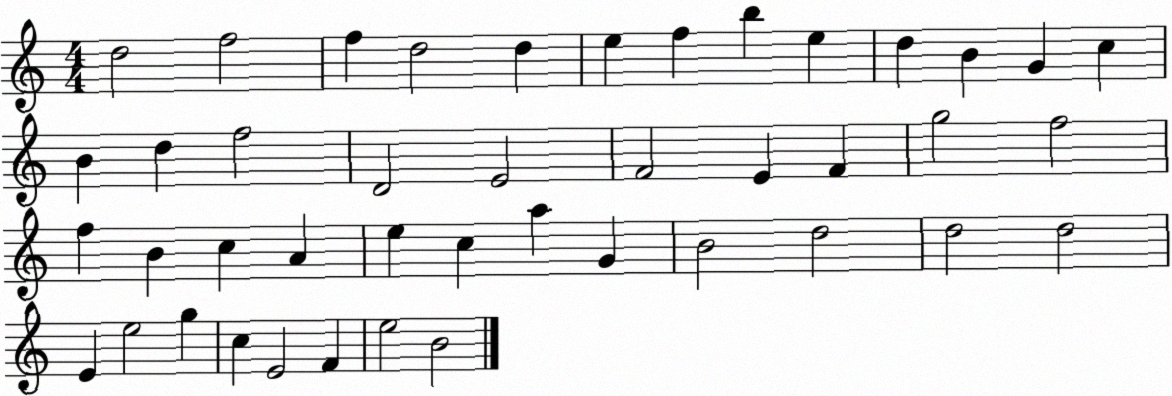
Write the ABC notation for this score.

X:1
T:
M:4/4
L:1/8
K:C
d4 f4 | f2 d4 d2 | e2 f2 b2 e2 | d2 B2 G2 c2 |
B2 d2 f4 | D4 E4 | F4 E2 F2 | g4 f4 |
f2 B2 c2 A2 | e2 c2 a2 G2 | B4 d4 | d4 d4 |
E2 e4 g2 | c2 E4 F2 | e4 B4 |]